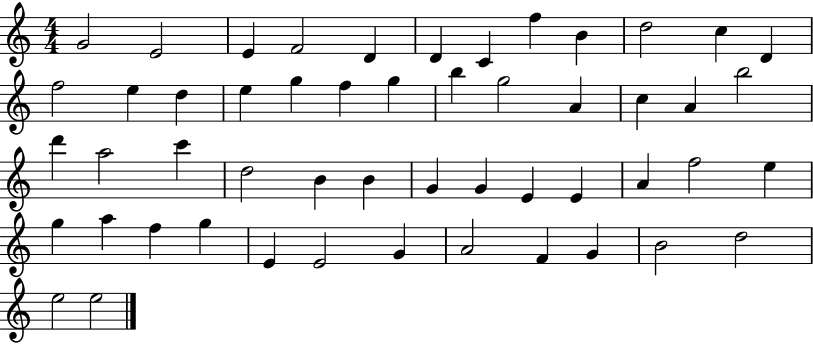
G4/h E4/h E4/q F4/h D4/q D4/q C4/q F5/q B4/q D5/h C5/q D4/q F5/h E5/q D5/q E5/q G5/q F5/q G5/q B5/q G5/h A4/q C5/q A4/q B5/h D6/q A5/h C6/q D5/h B4/q B4/q G4/q G4/q E4/q E4/q A4/q F5/h E5/q G5/q A5/q F5/q G5/q E4/q E4/h G4/q A4/h F4/q G4/q B4/h D5/h E5/h E5/h